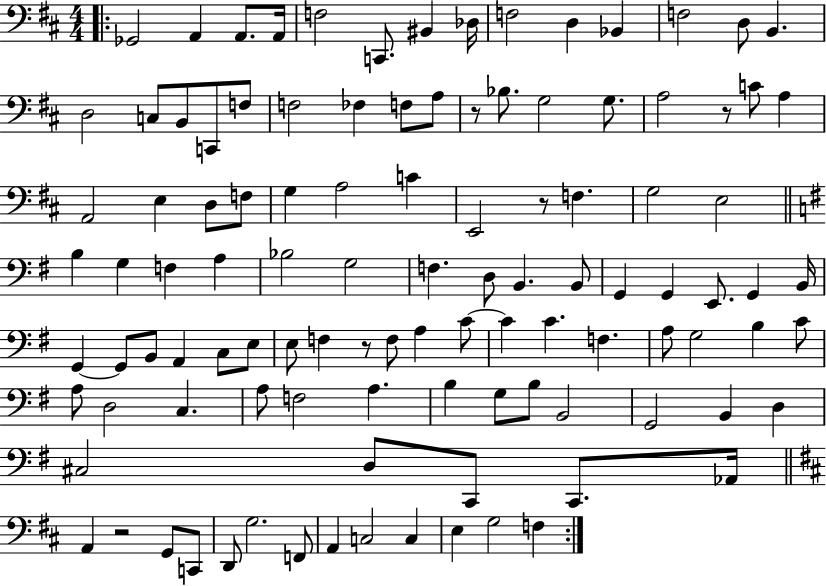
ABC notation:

X:1
T:
M:4/4
L:1/8
K:D clef=bass
|: _G,,4 A,,2 A,,3/2 A,,/2 | =F,4 =C,,3/2 ^B,,2 _D,/2 | =F,4 D,2 _B,,2 | =F,4 D, B,,3 |
D,4 =C, B,, =C,, =F, | =F,4 _F,2 =F, A, | z _B,3/2 G,4 G,3/2 | A,4 z =C A,2 |
A,,4 E,2 D, =F, | G,2 A,4 =C2 | E,,4 z =F,3 | G,4 E,4 ||
K:G clef=bass
B,2 G,2 =F,2 A,2 | _B,4 G,4 | =F,3 D, B,,3 B,, | G,,2 G,,2 E,,3/2 G,,2 B,,/2 |
G,,2- G,, B,, A,,2 C, E, | E, =F,2 z =F, A,2 C- | C2 C3 =F,3 | A, G,4 B,2 C |
A, D,4 C,3 | A, =F,4 A,3 | B,2 G, B, B,,4 | G,,4 B,,2 D,2 |
^C,4 D, =C,, =C,,3/2 _A,,/2 ||
K:D clef=bass
A,,2 z4 G,, =C,, | D,, G,6 =F,, | A,,2 =C,4 =C,2 | E,2 G,4 =F,2 :|